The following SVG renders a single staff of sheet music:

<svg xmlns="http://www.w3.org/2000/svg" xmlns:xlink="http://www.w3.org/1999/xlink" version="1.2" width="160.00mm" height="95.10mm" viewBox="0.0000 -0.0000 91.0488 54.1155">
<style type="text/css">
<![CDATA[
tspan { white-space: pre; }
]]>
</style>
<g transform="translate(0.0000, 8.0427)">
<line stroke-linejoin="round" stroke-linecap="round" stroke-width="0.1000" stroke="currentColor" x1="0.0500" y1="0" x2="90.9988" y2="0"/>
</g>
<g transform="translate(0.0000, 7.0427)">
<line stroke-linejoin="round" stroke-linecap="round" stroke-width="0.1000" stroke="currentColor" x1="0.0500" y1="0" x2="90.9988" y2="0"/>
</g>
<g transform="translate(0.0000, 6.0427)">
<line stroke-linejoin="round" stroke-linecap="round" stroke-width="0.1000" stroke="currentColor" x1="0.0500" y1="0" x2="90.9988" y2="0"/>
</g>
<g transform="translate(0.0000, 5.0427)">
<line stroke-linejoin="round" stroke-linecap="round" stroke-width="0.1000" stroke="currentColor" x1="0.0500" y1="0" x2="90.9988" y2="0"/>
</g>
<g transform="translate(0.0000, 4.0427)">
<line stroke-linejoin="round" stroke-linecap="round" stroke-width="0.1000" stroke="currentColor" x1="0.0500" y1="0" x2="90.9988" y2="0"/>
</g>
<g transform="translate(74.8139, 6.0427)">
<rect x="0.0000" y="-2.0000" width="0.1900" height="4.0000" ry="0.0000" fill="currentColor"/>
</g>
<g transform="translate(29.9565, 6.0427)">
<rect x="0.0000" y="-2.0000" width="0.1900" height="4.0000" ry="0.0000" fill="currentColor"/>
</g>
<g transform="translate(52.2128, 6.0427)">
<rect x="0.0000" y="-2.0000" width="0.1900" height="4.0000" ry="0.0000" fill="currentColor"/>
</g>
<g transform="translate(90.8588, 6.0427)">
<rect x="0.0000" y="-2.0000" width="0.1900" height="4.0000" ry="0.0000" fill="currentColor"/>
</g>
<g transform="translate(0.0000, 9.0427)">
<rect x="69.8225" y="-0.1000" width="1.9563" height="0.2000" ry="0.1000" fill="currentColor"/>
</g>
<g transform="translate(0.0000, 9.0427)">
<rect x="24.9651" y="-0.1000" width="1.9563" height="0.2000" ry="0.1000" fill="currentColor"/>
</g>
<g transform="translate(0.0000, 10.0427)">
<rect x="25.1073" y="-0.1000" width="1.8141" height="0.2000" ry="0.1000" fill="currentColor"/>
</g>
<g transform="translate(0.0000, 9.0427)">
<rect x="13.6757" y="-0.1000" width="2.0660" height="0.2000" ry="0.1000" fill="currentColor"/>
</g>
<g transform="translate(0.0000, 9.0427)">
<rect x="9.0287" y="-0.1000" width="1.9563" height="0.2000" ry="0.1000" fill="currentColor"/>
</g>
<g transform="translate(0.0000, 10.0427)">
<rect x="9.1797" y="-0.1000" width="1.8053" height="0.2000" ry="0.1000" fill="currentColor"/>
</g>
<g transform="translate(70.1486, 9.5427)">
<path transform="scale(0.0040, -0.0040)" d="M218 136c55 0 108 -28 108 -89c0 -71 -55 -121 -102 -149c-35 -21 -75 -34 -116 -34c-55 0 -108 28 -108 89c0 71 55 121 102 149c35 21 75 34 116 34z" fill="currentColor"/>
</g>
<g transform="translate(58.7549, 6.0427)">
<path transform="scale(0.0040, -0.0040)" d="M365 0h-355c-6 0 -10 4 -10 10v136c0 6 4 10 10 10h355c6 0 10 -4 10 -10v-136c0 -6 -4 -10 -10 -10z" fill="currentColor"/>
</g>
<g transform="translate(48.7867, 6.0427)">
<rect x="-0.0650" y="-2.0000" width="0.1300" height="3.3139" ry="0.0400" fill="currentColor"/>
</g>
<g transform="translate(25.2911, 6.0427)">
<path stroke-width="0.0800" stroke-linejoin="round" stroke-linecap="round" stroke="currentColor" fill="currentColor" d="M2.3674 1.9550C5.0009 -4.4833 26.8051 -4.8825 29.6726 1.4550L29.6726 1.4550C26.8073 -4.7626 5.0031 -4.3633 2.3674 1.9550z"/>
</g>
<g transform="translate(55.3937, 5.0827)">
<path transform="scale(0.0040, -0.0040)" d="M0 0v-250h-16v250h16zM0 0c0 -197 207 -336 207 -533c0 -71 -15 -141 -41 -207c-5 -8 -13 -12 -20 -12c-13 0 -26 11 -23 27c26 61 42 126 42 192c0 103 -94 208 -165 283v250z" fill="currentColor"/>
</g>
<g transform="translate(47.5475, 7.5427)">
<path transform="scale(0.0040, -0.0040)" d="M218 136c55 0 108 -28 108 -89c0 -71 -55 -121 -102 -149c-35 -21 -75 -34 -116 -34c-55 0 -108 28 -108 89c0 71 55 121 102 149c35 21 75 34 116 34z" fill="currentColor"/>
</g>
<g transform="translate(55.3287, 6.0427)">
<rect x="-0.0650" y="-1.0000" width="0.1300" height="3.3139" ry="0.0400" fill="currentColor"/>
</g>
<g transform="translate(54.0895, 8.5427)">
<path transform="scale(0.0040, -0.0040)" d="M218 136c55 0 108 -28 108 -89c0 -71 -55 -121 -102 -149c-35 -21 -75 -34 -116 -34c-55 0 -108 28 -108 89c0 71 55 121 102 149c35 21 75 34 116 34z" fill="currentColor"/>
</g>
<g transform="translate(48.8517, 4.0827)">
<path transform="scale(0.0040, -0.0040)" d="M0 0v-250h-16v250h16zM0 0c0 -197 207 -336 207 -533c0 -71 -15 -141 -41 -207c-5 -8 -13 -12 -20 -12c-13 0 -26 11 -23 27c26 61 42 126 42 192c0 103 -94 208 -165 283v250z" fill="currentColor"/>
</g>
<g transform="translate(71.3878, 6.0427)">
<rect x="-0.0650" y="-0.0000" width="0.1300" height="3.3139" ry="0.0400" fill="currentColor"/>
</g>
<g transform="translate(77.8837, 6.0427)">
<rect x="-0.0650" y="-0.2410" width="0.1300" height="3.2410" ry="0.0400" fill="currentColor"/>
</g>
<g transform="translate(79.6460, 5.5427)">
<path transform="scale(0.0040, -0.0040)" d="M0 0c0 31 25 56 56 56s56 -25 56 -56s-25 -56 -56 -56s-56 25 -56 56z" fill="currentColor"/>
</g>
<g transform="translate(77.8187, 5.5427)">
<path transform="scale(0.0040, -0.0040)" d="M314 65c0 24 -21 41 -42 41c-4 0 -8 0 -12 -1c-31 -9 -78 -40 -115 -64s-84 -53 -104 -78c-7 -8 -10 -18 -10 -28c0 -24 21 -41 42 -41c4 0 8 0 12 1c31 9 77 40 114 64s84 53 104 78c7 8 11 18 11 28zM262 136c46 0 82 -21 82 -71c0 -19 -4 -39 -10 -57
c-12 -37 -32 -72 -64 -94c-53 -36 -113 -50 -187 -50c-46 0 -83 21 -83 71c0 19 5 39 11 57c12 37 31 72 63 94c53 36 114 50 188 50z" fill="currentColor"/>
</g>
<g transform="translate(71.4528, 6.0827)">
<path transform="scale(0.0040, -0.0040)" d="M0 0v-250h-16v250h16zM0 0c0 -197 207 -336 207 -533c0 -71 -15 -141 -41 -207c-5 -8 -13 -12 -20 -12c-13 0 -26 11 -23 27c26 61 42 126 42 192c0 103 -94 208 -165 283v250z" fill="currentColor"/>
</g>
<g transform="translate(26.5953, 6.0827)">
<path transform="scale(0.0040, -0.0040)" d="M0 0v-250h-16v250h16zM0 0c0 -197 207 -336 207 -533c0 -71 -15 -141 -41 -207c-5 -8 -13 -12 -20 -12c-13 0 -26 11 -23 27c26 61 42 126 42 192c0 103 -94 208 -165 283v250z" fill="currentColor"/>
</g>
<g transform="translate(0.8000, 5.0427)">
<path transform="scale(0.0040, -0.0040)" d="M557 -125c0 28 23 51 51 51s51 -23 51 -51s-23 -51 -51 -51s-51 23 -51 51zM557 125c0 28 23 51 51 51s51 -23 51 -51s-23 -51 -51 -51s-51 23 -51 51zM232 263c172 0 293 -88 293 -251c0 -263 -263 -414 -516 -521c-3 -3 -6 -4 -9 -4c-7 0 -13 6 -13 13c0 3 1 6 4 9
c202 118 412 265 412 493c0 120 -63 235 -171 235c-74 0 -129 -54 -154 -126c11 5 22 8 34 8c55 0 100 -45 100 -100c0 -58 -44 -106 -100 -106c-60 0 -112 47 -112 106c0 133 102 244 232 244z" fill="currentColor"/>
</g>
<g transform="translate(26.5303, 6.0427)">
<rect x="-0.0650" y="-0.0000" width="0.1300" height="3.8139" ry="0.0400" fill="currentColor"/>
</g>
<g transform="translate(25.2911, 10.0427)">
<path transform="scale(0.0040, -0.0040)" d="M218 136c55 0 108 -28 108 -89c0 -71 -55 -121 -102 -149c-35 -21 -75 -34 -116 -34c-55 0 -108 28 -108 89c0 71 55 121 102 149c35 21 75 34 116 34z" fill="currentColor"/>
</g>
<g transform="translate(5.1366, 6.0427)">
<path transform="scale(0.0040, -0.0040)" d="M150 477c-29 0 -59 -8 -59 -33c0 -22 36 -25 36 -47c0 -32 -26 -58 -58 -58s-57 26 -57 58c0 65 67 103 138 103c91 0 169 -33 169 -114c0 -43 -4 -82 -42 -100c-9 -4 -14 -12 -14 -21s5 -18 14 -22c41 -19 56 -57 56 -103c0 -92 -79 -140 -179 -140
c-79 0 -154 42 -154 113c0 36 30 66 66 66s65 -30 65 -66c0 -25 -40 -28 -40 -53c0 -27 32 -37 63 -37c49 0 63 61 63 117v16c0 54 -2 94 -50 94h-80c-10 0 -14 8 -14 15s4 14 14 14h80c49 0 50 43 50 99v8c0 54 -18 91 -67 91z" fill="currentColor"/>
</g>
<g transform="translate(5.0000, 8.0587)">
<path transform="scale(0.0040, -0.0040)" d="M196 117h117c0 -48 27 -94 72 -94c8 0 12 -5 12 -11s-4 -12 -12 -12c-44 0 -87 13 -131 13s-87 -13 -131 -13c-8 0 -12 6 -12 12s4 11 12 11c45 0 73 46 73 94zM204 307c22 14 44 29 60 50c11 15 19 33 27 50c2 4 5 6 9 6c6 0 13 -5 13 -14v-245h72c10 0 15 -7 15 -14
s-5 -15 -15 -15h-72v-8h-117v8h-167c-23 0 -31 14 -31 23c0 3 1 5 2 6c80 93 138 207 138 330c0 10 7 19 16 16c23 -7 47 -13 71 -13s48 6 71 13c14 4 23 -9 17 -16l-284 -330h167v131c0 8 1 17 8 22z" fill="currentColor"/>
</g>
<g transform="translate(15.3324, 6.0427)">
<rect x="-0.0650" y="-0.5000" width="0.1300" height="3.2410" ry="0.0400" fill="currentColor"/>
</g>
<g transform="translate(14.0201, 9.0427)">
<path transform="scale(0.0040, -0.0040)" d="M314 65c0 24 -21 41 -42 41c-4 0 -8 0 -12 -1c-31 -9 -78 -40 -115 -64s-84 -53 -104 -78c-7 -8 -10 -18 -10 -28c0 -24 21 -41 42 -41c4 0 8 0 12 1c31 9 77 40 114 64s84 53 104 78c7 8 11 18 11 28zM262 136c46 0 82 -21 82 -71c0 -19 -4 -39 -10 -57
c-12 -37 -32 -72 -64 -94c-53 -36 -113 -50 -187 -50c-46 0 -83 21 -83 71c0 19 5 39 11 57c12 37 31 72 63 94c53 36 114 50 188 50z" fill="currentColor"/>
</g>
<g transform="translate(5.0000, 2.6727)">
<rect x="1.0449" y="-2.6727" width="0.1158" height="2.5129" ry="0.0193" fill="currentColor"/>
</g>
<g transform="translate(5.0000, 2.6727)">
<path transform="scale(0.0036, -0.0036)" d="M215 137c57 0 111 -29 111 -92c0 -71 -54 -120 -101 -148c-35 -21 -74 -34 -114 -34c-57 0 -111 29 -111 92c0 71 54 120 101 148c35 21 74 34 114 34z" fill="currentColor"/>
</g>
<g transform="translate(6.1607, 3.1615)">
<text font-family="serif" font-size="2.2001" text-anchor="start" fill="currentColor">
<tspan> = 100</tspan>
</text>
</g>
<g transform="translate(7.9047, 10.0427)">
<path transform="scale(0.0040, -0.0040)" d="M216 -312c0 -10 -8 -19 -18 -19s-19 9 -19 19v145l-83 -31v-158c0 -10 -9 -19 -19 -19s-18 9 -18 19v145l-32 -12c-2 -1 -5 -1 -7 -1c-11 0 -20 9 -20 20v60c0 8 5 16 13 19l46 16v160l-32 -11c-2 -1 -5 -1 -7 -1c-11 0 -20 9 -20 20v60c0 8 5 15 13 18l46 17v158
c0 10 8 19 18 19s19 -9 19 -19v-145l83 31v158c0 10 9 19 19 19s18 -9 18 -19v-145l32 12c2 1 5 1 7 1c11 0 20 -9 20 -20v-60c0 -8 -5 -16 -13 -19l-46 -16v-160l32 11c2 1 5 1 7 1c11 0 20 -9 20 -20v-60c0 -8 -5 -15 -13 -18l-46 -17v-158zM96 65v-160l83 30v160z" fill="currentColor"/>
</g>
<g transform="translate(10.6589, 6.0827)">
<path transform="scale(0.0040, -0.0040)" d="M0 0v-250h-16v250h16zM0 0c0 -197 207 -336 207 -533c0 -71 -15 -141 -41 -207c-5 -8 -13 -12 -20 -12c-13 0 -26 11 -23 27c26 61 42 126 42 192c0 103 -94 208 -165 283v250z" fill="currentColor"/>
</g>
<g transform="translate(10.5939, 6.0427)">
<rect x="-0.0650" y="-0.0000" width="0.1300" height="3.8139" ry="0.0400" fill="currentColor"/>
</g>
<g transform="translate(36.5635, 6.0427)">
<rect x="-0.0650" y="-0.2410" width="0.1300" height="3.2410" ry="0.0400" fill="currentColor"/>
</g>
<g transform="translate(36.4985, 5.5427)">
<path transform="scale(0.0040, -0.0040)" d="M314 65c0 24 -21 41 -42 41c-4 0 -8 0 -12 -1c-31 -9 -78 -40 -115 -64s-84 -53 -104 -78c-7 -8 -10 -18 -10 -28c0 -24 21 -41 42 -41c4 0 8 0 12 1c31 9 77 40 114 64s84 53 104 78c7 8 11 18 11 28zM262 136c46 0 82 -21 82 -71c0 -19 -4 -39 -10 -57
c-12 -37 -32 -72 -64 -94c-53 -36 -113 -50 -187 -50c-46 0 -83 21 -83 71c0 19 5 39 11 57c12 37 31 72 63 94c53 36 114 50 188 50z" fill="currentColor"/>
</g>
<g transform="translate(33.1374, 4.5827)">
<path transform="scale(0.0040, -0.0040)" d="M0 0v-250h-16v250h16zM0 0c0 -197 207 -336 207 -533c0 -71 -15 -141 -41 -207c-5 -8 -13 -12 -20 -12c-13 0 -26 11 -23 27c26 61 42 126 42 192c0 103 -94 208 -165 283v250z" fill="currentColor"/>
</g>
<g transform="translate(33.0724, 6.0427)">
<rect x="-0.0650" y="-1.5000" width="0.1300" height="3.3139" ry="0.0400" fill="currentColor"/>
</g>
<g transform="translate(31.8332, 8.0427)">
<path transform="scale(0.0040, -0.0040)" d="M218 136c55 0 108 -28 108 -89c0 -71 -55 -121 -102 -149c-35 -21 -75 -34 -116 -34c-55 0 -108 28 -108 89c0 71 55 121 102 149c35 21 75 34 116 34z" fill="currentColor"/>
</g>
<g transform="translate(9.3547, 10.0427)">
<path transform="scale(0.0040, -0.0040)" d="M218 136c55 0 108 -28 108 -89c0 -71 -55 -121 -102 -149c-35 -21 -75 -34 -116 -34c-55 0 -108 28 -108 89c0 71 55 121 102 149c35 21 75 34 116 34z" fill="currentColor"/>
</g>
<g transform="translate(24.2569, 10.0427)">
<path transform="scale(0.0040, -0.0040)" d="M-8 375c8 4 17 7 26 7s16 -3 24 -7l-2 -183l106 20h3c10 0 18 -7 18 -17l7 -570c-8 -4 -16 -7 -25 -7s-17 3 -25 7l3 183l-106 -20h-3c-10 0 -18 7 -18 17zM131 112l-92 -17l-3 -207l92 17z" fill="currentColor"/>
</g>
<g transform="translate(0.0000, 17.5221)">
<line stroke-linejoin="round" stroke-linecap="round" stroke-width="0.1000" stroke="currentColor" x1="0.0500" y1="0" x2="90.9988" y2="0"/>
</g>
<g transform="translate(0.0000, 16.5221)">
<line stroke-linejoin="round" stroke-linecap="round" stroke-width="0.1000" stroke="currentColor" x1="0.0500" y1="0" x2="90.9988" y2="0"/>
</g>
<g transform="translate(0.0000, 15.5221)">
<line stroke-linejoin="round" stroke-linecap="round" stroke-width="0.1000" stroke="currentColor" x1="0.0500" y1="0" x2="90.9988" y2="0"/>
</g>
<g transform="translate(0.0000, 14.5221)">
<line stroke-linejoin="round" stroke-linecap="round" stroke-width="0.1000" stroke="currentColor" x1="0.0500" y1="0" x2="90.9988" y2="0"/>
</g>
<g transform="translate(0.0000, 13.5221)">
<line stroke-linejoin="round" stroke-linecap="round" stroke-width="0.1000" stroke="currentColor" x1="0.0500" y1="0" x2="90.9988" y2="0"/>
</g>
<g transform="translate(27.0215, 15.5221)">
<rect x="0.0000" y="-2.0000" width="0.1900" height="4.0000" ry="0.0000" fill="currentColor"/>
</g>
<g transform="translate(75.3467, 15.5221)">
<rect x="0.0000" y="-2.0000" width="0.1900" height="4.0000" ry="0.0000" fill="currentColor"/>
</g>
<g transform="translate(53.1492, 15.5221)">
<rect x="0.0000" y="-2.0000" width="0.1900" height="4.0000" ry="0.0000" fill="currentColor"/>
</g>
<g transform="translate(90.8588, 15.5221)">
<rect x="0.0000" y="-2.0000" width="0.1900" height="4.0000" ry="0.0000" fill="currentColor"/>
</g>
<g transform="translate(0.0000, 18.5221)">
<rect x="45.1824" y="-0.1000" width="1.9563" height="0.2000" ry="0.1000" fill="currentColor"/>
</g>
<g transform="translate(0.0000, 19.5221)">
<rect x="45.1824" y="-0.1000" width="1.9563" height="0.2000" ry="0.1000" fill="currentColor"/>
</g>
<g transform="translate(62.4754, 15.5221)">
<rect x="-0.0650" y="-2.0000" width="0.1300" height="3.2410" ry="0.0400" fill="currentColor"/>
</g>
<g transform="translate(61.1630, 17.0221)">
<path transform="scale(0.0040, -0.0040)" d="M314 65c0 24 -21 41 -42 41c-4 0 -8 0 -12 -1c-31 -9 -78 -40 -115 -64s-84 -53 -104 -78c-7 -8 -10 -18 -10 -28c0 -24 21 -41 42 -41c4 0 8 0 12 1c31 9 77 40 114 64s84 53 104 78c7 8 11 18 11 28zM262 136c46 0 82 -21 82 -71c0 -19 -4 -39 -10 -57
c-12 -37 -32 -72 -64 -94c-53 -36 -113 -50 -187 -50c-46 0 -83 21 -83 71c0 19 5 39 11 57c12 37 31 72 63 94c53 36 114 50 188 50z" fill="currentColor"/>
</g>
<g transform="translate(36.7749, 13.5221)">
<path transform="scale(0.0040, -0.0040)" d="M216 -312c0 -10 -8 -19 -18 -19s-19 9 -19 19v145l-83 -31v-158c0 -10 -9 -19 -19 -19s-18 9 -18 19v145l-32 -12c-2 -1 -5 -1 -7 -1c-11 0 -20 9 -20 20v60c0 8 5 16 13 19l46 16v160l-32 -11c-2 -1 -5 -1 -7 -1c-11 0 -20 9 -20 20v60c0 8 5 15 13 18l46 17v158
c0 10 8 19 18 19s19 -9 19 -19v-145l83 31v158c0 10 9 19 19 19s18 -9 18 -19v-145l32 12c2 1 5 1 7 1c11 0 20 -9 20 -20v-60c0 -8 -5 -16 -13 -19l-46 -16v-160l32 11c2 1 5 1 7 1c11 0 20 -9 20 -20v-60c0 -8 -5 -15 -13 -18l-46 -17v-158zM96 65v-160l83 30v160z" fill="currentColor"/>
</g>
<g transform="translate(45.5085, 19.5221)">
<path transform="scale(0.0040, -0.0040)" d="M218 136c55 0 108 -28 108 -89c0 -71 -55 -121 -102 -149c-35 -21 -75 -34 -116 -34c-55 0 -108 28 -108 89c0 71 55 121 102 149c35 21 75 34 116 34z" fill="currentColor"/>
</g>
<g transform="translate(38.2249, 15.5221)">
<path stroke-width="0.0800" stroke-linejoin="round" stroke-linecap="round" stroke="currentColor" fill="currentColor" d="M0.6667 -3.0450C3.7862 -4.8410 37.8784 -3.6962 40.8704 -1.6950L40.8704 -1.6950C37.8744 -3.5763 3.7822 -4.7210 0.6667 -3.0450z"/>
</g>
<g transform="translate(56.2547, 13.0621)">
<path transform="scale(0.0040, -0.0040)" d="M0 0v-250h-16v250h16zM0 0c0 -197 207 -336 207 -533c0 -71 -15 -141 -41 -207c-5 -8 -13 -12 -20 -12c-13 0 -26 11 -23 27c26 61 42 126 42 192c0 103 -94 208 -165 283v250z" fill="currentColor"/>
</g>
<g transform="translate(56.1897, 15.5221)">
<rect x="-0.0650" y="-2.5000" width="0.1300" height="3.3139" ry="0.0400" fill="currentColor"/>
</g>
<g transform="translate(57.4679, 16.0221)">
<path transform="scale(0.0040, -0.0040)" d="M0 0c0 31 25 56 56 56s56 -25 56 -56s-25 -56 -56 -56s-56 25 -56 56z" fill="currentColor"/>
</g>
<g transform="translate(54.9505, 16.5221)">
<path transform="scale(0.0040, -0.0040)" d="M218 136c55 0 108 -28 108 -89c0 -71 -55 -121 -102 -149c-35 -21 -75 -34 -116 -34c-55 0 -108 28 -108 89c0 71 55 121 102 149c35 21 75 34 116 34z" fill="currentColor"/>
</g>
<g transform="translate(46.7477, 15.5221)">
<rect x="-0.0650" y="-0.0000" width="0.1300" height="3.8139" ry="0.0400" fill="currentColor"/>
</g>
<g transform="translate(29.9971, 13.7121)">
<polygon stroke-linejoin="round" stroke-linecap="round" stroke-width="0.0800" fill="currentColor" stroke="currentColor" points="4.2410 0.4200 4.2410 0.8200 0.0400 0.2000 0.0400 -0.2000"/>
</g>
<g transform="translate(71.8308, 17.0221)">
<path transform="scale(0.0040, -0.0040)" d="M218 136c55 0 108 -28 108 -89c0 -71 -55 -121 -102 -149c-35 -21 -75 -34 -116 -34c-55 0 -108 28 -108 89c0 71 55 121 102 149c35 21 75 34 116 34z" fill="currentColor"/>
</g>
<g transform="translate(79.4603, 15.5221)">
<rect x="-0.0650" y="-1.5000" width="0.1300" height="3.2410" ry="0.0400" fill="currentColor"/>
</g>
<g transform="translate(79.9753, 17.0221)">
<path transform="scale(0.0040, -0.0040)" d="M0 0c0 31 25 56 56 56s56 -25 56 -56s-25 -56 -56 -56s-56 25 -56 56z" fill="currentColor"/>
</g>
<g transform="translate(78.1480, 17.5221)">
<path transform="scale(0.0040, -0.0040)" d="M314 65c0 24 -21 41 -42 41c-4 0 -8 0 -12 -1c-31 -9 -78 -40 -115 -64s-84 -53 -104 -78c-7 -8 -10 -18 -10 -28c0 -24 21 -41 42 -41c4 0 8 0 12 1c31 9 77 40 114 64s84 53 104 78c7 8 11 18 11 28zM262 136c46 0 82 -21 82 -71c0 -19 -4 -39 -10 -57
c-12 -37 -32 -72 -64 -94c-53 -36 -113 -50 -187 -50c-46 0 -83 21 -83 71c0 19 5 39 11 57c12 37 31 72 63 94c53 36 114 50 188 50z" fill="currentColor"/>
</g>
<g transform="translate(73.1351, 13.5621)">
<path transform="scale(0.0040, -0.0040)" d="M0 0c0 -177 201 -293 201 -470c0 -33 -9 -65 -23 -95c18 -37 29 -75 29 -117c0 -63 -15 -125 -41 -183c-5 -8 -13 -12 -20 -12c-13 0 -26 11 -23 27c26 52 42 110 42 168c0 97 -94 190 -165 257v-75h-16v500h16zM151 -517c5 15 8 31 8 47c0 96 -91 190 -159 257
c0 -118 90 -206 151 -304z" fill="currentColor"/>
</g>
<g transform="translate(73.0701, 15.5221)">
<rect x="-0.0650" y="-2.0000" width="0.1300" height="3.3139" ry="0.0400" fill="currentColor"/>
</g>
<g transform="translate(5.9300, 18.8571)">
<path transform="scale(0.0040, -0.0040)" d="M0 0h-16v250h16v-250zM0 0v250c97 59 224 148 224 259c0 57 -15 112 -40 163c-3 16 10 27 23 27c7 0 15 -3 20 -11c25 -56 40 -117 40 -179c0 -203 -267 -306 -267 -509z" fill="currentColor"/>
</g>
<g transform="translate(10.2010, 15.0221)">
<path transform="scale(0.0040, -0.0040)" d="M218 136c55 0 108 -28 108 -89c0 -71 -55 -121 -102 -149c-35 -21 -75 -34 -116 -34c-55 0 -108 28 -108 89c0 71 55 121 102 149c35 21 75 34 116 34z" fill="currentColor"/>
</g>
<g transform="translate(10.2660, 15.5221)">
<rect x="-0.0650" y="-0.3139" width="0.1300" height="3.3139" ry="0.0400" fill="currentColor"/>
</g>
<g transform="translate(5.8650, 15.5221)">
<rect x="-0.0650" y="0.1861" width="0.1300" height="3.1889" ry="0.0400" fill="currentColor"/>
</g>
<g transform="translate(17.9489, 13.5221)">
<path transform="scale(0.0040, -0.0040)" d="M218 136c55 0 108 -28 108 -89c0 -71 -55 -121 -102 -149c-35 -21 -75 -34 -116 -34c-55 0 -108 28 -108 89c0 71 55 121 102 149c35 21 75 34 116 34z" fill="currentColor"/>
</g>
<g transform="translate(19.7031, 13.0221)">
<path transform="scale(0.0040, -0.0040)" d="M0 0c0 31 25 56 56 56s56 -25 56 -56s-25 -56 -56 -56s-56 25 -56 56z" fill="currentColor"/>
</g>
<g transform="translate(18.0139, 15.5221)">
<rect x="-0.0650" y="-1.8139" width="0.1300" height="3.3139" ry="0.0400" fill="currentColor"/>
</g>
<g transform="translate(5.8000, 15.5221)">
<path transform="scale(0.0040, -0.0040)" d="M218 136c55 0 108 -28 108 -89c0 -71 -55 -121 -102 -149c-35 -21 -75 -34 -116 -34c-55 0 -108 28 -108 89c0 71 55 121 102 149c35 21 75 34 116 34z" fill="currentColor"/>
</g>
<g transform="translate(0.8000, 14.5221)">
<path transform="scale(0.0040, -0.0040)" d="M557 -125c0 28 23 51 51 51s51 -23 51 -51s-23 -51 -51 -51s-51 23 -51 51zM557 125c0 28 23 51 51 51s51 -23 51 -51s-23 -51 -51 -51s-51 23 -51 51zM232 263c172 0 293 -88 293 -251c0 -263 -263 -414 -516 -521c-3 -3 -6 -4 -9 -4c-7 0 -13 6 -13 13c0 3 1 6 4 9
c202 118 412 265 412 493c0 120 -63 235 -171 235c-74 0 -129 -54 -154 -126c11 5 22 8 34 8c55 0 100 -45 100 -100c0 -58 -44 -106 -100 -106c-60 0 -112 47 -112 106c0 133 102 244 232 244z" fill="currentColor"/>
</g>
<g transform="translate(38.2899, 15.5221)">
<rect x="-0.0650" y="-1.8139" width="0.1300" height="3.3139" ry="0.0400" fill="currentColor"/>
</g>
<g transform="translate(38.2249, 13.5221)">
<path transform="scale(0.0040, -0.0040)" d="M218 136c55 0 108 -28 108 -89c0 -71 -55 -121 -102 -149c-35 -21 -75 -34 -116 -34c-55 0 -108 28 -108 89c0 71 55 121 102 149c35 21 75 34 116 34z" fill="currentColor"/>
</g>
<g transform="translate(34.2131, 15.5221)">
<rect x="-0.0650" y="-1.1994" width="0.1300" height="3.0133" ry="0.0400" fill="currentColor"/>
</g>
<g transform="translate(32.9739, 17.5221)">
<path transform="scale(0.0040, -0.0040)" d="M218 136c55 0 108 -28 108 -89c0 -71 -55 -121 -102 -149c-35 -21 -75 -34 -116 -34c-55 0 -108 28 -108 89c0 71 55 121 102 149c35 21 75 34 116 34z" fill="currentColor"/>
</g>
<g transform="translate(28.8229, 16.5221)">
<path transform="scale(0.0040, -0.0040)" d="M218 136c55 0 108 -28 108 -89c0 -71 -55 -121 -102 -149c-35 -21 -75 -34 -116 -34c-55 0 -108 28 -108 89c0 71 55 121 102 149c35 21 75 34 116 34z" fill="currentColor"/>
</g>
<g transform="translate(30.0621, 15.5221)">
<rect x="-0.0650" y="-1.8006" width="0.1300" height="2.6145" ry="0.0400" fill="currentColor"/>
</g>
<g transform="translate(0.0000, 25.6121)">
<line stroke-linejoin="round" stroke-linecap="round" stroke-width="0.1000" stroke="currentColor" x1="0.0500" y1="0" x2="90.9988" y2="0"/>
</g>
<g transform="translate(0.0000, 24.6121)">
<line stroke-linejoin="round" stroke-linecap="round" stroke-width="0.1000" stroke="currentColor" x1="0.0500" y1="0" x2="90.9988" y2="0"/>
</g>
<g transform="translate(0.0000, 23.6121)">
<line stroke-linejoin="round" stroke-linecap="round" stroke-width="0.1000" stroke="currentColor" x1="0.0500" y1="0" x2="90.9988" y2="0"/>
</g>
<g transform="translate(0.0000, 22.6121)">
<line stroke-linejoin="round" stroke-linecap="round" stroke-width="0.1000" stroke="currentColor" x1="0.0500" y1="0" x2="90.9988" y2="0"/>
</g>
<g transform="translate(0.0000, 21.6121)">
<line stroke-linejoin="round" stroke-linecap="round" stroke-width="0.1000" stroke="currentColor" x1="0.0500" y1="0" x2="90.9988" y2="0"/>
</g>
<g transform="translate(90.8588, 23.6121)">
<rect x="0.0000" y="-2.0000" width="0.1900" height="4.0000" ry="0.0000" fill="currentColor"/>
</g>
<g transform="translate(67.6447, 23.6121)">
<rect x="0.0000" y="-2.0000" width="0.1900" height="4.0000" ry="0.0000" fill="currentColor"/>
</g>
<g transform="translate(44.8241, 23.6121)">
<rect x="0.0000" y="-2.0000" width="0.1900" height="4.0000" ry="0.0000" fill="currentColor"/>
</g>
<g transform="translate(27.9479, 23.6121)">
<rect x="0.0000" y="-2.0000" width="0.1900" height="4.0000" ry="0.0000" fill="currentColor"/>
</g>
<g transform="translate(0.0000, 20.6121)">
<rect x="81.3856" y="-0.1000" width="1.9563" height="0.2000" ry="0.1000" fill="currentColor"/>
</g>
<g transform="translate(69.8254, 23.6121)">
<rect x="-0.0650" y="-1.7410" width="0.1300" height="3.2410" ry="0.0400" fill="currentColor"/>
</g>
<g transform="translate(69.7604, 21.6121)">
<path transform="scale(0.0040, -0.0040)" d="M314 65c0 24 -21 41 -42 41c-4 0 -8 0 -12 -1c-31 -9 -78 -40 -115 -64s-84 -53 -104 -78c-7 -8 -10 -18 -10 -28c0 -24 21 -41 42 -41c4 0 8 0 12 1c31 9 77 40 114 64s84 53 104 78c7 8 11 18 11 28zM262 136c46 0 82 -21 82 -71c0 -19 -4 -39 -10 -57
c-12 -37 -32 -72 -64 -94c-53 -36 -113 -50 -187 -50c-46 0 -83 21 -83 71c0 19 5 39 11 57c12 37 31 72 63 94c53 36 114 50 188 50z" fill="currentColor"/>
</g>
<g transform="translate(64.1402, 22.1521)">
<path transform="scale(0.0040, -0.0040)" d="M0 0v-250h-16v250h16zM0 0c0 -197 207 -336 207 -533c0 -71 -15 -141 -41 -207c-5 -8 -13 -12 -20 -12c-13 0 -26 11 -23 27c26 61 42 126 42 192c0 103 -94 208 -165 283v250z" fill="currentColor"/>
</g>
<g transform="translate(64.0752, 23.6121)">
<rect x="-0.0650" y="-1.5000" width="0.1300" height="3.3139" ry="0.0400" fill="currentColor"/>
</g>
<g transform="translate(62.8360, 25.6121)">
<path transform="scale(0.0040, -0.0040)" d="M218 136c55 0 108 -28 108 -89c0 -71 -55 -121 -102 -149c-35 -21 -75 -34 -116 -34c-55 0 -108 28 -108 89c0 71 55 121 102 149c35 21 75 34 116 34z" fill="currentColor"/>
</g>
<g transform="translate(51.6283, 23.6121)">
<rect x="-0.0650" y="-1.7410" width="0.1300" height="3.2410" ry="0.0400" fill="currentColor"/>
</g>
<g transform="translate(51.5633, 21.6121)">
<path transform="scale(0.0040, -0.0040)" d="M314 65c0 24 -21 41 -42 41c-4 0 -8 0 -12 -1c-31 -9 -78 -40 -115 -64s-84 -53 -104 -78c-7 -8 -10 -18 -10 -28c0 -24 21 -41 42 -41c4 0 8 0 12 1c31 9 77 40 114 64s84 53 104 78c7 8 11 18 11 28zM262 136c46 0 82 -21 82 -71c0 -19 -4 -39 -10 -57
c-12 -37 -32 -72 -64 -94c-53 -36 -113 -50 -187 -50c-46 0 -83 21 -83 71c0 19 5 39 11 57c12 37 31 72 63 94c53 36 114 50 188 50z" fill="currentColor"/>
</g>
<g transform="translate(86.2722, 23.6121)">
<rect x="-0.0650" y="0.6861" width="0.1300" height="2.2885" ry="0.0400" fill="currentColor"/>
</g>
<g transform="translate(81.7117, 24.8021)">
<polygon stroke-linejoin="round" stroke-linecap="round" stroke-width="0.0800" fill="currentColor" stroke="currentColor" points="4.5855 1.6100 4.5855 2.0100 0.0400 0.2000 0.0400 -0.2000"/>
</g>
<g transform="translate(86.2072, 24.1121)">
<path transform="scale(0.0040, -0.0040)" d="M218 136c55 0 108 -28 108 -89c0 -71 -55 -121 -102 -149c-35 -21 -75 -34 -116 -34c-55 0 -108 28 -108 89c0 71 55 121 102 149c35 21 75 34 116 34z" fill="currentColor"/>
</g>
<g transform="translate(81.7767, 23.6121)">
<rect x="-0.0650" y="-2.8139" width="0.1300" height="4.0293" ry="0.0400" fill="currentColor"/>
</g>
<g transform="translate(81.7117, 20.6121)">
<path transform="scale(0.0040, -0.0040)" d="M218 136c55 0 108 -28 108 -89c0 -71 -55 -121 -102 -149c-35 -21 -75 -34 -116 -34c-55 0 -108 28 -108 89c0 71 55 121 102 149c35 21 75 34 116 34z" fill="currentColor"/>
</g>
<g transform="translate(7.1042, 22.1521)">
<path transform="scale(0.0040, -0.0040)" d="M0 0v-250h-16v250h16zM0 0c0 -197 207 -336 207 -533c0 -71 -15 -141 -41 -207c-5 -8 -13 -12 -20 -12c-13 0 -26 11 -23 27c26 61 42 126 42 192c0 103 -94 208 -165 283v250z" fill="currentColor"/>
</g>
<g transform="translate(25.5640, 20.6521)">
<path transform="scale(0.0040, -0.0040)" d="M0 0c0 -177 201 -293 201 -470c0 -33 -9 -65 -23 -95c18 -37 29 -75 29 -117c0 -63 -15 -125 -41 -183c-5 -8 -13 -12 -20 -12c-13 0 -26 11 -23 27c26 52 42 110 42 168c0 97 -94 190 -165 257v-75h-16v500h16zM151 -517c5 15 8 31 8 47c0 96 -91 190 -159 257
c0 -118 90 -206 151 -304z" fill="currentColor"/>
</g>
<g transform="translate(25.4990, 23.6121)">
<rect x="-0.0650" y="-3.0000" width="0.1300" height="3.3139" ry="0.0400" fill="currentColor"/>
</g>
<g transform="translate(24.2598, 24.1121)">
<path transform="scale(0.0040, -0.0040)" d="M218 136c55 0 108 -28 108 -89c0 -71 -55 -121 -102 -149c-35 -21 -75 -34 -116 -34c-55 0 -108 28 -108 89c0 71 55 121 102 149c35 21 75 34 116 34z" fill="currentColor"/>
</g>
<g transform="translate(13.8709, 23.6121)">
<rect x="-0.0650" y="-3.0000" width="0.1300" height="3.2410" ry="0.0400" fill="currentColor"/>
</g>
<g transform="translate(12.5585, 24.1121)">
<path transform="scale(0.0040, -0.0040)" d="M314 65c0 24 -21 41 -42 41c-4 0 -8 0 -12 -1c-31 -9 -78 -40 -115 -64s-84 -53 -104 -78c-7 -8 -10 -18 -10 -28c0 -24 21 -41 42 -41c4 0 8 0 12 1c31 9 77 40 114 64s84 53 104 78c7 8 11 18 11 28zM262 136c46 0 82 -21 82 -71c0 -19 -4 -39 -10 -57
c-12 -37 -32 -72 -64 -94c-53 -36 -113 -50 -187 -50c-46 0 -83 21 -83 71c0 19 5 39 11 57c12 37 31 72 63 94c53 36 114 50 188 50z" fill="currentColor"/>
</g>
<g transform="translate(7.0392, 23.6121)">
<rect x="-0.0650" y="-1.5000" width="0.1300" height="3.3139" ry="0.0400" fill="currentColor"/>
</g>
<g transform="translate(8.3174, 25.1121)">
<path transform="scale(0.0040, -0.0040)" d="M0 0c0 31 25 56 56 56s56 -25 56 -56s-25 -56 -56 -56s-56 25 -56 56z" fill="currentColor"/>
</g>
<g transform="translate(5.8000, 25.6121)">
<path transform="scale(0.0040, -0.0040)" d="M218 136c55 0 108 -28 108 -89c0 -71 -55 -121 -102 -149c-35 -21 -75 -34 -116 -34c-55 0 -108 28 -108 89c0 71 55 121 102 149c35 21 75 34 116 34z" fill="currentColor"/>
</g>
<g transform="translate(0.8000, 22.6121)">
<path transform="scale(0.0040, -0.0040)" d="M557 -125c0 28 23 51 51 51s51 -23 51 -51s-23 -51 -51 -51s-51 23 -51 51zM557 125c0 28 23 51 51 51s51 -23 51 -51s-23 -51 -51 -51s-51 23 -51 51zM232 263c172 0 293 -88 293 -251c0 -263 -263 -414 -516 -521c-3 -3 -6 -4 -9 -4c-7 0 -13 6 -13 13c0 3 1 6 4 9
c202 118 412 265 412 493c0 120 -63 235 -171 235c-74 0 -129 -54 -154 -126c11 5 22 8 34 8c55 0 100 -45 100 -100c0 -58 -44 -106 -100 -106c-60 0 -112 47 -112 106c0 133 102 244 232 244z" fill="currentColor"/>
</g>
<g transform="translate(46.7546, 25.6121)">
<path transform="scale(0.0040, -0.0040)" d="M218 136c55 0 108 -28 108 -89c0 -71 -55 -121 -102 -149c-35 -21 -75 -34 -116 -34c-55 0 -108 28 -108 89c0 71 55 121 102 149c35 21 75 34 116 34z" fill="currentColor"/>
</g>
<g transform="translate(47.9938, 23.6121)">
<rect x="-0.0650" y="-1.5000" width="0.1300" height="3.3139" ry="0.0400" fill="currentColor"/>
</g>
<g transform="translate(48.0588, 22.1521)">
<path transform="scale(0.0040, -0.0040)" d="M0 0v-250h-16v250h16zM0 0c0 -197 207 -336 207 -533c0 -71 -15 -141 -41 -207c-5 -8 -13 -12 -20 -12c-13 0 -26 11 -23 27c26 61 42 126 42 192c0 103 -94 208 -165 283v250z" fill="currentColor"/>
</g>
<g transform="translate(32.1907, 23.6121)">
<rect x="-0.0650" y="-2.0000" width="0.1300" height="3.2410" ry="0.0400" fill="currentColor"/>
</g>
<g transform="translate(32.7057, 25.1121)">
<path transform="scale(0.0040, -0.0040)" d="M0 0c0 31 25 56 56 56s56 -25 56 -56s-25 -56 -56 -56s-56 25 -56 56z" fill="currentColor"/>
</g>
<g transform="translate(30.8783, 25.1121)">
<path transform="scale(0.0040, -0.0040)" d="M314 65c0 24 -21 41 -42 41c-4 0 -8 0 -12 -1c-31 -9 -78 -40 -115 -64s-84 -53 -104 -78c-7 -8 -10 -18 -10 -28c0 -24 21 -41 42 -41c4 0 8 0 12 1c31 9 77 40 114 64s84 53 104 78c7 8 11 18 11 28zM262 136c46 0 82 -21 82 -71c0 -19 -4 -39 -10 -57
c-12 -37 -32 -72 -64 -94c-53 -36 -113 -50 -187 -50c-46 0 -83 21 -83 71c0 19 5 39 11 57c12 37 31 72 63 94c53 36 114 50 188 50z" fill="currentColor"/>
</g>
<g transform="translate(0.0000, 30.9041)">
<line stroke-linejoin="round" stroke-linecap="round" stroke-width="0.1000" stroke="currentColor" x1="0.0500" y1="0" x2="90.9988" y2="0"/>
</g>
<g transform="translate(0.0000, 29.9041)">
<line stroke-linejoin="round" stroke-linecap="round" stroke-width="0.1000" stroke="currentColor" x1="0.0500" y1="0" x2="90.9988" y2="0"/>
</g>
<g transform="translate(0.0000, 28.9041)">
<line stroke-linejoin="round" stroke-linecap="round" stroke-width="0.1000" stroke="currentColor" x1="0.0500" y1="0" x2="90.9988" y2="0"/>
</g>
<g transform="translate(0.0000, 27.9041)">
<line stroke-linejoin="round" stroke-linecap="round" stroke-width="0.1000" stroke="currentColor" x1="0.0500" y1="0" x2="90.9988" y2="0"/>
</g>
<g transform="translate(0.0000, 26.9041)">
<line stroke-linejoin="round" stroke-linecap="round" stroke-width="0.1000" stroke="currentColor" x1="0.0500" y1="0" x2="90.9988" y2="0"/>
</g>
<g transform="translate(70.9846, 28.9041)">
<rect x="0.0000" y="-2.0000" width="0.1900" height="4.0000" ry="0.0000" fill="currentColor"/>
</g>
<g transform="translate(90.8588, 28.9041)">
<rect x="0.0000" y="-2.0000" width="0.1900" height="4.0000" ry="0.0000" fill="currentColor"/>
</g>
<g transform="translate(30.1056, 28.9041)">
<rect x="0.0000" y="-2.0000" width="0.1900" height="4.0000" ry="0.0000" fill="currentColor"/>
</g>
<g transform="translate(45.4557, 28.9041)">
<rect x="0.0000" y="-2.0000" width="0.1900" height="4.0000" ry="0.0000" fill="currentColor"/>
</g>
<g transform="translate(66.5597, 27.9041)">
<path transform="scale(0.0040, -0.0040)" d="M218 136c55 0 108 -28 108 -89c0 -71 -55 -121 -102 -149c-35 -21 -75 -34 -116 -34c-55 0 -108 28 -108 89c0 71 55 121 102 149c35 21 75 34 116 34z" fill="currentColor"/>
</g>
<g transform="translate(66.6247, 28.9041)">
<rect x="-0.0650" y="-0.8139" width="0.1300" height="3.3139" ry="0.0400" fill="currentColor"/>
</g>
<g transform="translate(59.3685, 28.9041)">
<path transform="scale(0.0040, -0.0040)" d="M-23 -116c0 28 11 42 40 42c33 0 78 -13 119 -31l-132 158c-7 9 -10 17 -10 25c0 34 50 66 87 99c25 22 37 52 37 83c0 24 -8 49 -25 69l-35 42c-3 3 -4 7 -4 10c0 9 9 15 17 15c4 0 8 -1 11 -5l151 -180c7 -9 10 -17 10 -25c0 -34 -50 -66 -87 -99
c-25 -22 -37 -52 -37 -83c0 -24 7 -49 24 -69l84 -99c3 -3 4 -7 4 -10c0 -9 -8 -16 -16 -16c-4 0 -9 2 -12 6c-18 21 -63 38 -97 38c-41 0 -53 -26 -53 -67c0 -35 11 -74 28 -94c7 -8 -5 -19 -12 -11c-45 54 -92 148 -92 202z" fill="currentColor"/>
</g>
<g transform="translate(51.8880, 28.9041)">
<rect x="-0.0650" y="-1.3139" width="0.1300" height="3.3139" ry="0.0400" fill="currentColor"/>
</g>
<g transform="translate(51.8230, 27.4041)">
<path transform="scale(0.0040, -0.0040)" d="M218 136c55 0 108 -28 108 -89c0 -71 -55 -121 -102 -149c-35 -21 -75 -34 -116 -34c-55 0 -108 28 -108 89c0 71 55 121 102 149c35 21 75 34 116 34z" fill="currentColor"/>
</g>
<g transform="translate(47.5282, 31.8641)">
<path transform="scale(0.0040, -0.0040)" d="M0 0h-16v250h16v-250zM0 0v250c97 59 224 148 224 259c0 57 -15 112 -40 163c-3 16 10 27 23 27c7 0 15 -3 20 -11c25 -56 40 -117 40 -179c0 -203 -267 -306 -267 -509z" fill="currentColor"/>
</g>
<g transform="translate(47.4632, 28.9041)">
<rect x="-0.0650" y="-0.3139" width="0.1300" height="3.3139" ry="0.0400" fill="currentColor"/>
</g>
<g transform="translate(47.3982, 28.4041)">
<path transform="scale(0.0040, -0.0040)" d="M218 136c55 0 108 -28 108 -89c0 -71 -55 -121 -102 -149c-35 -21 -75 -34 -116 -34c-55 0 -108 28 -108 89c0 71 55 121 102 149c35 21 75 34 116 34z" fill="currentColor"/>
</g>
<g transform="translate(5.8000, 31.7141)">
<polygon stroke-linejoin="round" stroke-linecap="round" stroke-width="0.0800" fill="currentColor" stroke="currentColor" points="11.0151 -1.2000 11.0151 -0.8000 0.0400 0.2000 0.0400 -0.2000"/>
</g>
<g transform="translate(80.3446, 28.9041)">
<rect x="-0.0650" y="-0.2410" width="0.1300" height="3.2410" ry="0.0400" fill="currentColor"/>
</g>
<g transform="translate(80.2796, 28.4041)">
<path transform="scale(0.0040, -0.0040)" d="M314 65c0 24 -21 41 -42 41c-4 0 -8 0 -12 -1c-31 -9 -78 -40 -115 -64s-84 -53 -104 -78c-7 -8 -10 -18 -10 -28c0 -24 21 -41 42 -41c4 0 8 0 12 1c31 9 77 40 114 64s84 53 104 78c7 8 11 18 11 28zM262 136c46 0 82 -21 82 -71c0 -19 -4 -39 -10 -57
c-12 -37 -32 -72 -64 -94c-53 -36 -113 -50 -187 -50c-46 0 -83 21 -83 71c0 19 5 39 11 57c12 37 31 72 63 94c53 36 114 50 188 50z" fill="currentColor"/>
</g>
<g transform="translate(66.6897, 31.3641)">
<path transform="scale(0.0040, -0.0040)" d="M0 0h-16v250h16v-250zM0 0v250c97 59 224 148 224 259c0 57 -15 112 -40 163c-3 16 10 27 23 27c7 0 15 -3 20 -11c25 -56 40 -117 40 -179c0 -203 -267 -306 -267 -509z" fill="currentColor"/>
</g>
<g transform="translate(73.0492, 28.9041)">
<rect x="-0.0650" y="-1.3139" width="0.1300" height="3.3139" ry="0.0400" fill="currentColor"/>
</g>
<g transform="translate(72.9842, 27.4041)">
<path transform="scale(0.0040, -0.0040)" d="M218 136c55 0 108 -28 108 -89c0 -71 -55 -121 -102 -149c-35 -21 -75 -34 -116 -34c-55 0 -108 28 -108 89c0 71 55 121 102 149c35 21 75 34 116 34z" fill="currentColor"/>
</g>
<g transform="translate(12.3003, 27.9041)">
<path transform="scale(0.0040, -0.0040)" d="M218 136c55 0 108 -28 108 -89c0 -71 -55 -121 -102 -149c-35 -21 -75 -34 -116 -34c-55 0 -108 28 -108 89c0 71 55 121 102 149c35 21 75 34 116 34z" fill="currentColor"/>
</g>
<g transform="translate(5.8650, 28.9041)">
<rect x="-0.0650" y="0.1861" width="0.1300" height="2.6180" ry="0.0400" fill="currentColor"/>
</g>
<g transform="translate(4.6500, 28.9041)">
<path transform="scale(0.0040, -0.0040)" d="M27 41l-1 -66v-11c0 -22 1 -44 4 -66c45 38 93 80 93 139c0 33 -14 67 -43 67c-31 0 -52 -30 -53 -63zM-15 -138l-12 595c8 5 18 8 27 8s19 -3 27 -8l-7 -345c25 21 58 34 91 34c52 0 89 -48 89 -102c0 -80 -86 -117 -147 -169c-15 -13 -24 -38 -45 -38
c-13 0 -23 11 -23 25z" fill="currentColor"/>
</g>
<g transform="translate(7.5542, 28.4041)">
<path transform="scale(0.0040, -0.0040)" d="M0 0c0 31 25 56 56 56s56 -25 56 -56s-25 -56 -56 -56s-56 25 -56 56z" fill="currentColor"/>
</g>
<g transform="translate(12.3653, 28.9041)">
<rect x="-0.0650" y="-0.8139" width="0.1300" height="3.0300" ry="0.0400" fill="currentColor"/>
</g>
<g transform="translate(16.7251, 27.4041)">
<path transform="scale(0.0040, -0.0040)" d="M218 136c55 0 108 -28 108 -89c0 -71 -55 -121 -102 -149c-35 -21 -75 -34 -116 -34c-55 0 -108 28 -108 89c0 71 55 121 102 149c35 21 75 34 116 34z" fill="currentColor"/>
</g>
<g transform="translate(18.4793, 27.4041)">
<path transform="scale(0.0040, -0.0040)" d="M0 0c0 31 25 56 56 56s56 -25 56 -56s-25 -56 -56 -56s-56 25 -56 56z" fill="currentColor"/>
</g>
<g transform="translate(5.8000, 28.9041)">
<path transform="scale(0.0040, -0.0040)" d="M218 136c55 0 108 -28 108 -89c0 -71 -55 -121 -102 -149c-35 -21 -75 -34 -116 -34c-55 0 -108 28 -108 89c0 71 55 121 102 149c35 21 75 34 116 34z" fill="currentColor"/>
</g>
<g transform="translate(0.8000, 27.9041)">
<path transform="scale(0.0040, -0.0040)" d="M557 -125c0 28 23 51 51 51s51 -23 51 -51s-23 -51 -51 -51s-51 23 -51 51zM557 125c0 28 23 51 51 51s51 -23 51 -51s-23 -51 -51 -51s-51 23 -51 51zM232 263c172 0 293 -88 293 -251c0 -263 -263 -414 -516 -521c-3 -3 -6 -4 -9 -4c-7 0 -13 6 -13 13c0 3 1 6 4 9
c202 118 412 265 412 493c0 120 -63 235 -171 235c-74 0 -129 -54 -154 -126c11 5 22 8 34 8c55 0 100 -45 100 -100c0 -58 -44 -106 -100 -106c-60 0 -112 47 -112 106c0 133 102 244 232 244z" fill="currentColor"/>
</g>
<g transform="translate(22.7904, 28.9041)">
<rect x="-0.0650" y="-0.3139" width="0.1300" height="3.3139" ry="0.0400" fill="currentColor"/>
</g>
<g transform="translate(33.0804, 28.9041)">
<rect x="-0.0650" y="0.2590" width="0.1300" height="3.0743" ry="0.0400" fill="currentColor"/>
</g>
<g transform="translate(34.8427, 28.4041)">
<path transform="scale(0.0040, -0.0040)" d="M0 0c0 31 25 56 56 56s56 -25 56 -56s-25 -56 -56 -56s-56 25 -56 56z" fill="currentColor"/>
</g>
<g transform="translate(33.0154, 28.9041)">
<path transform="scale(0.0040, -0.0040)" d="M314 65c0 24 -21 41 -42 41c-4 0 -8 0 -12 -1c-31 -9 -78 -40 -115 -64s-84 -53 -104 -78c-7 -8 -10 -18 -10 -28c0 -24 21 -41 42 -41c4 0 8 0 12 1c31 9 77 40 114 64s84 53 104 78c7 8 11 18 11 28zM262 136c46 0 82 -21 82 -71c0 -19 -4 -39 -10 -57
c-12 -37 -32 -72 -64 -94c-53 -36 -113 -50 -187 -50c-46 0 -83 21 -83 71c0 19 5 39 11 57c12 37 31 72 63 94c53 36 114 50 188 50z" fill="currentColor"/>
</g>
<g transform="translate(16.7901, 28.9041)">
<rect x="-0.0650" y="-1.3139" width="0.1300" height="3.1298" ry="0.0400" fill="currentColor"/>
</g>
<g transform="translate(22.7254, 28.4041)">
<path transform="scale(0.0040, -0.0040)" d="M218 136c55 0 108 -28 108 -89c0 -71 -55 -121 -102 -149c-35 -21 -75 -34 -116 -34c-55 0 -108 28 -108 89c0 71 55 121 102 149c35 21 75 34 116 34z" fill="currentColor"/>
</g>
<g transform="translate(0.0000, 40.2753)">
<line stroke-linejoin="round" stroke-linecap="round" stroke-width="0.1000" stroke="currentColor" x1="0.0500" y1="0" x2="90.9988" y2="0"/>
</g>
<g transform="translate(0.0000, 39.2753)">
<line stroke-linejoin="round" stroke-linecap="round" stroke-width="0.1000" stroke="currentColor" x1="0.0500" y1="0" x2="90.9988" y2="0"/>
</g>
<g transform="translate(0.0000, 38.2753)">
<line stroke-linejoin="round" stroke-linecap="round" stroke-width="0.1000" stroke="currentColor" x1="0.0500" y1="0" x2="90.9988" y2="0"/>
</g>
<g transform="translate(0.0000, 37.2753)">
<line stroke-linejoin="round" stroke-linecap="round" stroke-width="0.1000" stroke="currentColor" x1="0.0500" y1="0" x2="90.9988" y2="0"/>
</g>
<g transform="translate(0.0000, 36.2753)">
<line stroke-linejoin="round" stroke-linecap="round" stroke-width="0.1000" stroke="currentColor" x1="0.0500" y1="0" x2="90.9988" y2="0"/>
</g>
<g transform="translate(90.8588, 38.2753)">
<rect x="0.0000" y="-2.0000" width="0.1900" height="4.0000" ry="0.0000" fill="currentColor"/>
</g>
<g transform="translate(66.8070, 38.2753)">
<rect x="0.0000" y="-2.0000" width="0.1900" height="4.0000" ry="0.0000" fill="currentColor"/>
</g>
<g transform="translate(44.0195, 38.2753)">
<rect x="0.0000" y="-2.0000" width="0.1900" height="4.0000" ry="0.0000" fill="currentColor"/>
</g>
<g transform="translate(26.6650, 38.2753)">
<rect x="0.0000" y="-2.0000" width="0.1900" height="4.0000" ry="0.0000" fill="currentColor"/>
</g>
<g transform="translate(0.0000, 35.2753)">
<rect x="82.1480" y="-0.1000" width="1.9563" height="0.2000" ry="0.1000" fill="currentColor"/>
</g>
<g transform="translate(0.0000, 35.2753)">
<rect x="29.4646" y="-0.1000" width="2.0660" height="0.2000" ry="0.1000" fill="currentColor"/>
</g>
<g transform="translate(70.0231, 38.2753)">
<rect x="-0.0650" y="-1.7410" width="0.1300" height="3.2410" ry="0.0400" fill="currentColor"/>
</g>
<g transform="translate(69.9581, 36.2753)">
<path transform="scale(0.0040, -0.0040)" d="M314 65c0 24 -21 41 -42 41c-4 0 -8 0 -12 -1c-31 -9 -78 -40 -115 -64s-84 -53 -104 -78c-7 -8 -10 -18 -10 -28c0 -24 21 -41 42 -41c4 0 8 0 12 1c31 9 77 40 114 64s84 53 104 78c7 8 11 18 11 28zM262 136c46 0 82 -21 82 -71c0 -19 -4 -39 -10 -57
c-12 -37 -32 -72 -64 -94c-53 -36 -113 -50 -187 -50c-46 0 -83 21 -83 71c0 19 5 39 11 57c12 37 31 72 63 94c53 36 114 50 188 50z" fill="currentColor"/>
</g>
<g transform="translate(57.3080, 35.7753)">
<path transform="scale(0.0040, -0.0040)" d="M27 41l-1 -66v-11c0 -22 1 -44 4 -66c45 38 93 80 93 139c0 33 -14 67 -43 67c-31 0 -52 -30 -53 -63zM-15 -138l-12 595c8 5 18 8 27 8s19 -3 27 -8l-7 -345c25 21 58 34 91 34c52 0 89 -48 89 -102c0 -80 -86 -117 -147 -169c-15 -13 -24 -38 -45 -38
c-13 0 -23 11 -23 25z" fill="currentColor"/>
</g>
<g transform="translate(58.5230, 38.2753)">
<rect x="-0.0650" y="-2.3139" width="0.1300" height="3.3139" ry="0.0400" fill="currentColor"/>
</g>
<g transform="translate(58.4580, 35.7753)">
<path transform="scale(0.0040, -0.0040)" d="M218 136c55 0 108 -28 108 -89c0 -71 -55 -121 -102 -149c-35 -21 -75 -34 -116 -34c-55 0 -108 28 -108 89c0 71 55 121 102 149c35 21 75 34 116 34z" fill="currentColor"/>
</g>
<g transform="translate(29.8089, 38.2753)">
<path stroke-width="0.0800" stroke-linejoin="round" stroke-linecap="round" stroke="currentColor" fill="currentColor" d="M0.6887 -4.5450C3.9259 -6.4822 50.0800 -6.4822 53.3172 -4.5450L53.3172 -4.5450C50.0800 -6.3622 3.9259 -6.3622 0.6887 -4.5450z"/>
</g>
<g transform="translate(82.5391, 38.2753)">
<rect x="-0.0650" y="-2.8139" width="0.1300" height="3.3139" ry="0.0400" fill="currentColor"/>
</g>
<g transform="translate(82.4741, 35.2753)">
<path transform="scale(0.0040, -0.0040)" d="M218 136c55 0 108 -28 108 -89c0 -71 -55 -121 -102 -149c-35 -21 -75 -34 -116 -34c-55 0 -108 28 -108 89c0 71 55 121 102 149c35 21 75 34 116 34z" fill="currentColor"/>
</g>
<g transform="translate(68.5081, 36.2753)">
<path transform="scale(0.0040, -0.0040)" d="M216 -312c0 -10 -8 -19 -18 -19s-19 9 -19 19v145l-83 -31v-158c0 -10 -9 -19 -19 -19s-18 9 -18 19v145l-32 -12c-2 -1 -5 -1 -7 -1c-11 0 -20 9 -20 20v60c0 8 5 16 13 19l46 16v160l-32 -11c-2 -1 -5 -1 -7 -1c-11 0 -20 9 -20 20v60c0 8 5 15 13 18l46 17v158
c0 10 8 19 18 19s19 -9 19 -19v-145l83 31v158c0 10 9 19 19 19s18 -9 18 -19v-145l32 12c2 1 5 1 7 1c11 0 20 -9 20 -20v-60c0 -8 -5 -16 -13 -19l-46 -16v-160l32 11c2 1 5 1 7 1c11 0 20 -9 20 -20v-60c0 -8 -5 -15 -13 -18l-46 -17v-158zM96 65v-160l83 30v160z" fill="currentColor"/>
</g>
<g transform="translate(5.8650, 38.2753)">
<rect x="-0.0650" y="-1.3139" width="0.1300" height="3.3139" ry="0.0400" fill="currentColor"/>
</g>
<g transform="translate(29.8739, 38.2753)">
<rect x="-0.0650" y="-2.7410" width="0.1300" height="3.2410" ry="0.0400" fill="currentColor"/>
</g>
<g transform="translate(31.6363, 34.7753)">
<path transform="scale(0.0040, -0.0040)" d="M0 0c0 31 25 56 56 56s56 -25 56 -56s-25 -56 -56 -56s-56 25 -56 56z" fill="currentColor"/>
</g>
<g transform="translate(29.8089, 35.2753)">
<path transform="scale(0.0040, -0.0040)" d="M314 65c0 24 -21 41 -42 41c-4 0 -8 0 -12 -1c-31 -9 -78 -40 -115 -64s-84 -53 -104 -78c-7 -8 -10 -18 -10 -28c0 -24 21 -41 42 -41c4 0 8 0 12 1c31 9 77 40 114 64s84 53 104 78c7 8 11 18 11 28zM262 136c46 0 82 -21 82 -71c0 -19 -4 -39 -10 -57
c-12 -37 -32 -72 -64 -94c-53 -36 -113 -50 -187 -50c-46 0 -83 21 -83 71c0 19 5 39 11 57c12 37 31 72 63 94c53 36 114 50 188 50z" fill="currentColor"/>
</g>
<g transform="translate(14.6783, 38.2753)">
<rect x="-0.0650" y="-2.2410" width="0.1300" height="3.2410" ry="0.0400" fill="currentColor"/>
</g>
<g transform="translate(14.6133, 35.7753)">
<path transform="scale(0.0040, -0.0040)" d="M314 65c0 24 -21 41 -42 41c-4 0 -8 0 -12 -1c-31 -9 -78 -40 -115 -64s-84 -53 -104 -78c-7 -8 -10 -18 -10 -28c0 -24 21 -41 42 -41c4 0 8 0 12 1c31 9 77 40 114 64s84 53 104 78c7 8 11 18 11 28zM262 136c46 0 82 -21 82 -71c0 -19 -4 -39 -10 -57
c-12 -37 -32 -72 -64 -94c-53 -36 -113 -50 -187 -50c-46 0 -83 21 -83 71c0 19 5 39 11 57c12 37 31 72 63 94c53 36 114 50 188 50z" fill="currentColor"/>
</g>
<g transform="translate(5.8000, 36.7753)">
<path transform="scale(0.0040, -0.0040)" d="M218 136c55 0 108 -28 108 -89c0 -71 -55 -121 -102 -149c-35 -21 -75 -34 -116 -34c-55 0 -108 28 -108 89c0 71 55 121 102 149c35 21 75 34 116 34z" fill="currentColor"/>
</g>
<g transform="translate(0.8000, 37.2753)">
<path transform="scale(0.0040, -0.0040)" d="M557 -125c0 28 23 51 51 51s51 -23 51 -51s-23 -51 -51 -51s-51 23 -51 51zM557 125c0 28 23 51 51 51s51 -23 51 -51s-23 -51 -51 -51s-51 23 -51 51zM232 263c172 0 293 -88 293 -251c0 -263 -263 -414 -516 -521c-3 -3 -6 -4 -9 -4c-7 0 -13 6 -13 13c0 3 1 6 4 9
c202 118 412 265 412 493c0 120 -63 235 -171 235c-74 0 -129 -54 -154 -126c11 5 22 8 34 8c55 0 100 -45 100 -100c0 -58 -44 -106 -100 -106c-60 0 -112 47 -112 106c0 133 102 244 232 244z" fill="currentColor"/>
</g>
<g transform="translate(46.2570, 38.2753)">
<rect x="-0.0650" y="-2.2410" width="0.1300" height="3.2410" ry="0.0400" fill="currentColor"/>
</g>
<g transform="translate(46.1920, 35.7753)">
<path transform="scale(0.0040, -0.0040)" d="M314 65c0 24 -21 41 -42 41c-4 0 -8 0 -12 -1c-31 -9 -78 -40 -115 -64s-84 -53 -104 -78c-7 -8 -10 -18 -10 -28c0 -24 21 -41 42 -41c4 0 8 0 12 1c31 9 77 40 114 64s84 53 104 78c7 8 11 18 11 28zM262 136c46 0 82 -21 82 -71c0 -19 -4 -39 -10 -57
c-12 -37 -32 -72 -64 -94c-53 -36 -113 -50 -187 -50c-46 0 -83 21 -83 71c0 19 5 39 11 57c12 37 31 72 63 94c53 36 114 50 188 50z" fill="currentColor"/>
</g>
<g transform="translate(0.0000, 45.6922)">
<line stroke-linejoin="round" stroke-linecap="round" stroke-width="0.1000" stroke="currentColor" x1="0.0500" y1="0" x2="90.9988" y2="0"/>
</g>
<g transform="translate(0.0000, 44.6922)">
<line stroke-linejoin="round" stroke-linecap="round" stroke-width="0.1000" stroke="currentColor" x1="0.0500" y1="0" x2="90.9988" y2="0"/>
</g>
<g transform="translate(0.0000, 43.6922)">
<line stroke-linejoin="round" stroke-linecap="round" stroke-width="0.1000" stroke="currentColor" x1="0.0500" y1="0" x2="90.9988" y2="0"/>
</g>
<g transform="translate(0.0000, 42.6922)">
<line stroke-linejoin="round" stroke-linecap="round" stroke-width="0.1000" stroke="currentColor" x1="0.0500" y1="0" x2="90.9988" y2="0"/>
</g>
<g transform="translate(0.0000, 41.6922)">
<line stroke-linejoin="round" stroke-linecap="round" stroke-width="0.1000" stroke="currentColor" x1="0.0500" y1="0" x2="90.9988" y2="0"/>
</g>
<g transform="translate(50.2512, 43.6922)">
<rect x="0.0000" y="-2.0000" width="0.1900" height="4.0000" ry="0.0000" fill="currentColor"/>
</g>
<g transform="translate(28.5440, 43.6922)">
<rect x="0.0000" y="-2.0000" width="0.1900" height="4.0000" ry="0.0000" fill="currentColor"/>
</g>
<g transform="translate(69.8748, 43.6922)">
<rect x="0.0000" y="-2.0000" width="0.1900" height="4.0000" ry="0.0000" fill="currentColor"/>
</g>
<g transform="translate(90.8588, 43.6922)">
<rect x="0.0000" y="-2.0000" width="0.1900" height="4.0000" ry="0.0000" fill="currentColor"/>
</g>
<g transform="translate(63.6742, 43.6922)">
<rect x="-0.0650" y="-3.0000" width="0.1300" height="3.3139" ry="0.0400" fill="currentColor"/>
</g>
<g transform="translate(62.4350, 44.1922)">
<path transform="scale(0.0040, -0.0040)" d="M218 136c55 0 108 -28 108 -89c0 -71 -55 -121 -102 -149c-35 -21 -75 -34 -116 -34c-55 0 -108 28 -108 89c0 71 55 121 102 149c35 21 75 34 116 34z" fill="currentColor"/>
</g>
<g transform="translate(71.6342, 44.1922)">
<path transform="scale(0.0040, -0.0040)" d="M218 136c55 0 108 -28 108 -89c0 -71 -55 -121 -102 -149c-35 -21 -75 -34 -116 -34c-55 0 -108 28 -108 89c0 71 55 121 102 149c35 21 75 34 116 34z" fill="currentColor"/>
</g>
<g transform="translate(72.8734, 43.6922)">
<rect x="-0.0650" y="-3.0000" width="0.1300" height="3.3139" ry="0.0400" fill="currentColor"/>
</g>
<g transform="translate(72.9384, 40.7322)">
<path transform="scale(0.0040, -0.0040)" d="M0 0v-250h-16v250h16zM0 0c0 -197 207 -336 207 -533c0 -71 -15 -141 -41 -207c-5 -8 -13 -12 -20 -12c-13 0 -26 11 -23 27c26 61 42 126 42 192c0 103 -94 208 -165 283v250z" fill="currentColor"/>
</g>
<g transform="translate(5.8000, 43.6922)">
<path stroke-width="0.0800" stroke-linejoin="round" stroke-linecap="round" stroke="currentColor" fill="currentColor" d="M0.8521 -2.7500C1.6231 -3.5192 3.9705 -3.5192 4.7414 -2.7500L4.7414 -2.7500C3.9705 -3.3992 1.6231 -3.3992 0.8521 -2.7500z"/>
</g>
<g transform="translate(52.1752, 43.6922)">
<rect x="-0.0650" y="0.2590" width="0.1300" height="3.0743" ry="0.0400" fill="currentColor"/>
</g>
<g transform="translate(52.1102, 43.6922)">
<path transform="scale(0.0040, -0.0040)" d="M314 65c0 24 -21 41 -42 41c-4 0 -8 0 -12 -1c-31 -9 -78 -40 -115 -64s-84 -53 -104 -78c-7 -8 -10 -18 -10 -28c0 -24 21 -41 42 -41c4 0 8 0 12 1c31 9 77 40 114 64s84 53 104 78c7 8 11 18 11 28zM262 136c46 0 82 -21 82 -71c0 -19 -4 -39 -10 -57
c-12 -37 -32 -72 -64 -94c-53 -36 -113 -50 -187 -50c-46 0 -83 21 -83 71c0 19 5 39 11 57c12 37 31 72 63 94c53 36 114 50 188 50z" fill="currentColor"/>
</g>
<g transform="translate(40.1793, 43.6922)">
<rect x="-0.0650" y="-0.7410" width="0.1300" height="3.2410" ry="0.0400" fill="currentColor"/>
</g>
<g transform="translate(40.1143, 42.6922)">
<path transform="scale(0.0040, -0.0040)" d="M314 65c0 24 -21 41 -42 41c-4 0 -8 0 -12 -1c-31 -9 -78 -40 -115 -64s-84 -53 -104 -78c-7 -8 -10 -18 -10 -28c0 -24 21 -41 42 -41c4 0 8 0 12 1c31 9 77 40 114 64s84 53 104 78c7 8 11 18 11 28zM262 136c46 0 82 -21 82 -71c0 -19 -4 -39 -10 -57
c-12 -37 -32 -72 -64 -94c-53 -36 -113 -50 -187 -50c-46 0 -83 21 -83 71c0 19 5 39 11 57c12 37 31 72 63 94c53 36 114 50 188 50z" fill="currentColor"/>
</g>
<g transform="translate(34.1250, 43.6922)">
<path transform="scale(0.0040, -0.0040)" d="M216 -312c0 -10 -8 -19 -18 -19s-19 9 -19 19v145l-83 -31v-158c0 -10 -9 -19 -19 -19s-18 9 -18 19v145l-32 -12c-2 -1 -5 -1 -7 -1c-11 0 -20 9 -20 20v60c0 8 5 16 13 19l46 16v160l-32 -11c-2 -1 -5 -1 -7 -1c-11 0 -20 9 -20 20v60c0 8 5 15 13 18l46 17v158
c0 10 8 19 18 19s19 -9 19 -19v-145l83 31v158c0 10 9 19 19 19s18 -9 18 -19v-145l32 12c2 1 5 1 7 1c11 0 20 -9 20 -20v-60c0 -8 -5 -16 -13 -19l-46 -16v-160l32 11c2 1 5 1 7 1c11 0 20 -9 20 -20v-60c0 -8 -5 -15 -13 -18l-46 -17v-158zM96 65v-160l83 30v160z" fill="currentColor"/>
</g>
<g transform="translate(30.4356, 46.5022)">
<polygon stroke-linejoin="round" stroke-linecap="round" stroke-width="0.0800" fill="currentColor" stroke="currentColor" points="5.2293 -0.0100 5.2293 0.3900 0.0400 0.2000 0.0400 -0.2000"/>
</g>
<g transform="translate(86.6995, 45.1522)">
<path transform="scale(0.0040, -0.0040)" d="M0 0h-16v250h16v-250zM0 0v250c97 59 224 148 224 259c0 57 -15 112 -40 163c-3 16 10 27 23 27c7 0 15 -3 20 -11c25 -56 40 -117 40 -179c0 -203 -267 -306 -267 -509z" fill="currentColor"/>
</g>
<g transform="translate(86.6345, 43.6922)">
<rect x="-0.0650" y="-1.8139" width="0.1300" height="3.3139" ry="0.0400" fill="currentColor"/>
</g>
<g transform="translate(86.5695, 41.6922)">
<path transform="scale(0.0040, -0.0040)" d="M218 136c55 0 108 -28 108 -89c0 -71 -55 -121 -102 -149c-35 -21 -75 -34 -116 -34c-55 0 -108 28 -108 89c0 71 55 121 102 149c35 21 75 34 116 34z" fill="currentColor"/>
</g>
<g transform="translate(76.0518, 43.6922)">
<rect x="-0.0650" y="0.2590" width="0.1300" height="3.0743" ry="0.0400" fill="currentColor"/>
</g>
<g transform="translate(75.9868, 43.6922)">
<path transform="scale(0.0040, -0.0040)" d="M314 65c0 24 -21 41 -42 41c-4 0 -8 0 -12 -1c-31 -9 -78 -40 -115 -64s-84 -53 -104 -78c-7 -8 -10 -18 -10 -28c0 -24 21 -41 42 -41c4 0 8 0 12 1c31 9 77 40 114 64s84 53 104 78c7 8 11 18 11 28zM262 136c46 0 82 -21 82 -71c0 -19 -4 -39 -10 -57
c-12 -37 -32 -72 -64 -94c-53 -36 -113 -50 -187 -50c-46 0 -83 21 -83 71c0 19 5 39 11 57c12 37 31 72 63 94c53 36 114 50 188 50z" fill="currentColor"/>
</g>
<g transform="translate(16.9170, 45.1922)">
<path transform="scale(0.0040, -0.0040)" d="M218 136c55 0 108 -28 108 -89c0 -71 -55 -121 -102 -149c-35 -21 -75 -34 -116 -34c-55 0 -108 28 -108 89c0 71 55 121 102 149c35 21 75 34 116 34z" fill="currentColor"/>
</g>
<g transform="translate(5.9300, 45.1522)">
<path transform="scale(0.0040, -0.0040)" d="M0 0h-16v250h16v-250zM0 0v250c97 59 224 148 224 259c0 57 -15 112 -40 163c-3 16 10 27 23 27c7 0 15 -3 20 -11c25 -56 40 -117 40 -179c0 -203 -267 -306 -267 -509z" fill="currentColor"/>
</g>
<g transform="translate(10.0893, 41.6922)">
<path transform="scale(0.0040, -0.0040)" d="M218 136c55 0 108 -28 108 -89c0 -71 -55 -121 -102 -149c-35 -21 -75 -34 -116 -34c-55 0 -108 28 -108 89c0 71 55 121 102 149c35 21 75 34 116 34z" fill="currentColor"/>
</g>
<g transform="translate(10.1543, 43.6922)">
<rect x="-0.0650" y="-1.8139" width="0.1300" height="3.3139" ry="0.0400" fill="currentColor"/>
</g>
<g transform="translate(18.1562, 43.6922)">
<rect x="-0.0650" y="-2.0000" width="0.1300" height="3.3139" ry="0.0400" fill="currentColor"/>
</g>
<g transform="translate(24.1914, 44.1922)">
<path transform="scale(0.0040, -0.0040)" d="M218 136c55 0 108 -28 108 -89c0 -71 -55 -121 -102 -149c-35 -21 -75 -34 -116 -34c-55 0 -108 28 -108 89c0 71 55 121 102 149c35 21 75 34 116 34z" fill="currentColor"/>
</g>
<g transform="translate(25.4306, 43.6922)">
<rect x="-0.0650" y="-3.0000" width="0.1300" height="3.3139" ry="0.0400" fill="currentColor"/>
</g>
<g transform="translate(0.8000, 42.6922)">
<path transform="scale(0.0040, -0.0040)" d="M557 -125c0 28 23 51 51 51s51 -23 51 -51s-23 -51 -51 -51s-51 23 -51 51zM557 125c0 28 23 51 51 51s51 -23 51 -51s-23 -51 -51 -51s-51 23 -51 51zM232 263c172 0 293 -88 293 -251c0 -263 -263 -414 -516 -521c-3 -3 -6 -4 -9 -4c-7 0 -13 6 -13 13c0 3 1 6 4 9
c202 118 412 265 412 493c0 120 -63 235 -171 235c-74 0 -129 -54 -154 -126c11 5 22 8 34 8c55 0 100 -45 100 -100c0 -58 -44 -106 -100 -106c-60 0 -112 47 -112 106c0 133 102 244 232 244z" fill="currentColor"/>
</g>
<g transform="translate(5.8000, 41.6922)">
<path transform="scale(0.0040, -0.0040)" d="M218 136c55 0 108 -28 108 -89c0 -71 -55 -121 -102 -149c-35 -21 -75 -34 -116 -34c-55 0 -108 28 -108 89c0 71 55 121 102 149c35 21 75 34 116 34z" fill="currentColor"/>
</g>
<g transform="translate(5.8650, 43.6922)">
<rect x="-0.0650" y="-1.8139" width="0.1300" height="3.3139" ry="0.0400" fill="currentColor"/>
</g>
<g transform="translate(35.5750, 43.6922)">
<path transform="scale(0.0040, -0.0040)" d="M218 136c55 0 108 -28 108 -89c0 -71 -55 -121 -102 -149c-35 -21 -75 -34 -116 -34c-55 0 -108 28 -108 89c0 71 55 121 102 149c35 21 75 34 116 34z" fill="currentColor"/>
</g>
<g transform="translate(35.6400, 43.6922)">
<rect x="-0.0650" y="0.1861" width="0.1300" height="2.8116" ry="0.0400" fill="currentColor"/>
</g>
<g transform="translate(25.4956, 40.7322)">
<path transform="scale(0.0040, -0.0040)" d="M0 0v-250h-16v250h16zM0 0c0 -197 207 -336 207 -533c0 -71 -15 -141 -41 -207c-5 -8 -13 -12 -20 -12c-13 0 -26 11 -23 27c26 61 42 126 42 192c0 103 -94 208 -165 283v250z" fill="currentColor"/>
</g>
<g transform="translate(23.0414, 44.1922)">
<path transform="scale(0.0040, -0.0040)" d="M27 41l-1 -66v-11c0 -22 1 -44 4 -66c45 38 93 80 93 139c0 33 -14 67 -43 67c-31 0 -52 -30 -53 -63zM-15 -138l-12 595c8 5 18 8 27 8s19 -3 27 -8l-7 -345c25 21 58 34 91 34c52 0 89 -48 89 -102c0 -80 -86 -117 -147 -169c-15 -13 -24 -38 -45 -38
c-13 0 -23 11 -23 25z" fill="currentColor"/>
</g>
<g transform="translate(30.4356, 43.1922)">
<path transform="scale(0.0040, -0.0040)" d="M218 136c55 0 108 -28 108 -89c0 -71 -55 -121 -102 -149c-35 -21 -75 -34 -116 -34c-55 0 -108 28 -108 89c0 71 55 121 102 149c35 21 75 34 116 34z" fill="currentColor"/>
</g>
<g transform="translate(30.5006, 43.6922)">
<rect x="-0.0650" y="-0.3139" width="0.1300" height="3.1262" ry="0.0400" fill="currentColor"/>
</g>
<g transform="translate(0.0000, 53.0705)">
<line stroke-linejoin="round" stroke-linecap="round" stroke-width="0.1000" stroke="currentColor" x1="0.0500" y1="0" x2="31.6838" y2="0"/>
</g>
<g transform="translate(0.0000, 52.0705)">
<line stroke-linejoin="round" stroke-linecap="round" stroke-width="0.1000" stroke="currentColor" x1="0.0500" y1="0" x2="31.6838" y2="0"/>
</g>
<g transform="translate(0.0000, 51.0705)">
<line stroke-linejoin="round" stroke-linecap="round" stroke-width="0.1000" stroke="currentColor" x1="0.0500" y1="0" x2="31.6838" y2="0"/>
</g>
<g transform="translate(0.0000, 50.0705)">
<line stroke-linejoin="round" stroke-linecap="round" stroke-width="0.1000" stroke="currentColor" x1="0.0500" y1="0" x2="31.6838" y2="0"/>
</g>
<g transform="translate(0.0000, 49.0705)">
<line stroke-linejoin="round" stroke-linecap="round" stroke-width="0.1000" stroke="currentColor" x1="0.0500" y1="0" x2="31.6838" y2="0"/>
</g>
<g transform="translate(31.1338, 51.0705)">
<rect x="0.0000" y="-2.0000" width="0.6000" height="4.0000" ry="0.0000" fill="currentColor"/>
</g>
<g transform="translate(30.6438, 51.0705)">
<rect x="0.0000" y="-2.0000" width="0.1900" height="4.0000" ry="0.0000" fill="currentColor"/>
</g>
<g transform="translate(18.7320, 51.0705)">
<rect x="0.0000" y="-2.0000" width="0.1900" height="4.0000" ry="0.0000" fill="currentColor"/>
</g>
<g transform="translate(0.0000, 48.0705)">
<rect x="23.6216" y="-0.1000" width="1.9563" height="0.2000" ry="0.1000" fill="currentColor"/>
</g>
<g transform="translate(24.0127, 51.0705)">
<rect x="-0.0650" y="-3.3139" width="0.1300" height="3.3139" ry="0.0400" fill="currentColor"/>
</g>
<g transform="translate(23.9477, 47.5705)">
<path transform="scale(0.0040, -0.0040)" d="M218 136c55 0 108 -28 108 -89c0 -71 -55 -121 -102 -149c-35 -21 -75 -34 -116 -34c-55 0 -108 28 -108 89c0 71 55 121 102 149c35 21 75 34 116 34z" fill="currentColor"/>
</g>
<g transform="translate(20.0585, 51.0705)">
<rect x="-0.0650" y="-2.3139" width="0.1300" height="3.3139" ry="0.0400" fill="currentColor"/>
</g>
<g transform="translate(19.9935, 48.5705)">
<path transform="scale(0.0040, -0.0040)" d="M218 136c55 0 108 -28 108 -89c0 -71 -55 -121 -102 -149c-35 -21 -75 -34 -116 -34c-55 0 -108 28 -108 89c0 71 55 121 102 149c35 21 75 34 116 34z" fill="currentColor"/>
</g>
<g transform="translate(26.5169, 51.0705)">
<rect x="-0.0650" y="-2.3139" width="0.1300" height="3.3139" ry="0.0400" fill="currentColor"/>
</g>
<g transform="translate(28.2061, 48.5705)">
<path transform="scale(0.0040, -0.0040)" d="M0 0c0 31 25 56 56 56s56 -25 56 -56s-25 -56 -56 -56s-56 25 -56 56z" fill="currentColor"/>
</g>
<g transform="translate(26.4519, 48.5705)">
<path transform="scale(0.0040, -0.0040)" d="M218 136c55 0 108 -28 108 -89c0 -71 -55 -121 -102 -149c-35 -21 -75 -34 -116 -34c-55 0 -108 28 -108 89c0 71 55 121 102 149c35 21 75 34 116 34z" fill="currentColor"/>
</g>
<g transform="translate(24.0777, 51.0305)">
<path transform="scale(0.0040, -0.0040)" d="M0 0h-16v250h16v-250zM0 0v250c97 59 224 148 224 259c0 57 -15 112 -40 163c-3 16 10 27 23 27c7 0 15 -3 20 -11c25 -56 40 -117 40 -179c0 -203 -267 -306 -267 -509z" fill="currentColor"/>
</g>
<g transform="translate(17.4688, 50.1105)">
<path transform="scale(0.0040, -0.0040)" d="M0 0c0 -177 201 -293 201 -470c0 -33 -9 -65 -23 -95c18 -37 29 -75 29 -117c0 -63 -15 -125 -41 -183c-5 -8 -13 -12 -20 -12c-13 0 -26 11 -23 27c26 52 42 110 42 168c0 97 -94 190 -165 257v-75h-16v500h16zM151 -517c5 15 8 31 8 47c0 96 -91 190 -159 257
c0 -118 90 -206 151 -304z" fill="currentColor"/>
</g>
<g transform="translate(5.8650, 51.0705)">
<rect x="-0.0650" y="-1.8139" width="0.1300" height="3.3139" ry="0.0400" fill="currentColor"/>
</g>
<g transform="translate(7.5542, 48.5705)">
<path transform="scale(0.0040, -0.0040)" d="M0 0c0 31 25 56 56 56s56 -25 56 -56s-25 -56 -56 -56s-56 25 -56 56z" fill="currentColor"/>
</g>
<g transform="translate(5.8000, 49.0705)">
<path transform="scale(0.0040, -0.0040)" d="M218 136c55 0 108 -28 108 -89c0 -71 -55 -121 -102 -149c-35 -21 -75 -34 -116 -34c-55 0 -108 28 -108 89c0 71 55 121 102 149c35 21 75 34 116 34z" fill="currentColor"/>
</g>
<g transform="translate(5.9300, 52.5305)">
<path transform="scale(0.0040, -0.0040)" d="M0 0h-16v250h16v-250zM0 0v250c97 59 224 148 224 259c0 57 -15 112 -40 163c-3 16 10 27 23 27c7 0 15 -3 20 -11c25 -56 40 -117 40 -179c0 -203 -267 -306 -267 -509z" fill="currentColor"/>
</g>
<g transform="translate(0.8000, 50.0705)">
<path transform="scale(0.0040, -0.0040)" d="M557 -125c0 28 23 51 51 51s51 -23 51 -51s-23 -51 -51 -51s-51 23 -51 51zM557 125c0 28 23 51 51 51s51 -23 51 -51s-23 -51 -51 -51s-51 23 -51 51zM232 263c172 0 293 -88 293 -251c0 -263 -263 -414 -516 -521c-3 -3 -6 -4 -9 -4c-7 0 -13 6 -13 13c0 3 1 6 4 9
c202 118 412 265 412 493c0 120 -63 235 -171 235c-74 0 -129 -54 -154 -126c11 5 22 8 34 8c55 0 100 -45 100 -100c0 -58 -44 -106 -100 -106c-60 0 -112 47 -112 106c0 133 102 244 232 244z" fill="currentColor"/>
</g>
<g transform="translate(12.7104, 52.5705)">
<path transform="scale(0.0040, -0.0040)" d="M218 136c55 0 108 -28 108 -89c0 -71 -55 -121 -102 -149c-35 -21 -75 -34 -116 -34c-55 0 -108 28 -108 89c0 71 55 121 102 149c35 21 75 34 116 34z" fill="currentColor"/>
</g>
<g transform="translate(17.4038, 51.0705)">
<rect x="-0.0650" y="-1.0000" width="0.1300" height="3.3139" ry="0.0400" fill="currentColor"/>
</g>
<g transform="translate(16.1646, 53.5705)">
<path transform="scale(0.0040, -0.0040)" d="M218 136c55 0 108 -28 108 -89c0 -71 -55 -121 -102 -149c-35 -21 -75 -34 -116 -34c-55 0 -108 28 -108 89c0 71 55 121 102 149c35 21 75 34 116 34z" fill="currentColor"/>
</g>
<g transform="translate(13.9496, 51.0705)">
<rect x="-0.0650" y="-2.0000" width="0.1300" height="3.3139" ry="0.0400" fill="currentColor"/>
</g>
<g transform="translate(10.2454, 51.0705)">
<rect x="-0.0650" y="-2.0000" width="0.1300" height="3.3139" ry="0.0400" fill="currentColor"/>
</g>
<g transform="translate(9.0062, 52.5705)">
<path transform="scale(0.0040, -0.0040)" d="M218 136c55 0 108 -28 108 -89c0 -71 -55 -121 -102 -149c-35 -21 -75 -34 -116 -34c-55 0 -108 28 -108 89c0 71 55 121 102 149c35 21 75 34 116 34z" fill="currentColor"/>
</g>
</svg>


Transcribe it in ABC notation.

X:1
T:
M:3/4
L:1/8
Q:1/4=100
K:C clef=bass
^C,, E,,4 (=C,, | G,, E,4 A,, | F,,) z4 D,, | E,6 |
D, E,2 A,3 | B,, G,, (^A,2 C,,2 | B,,3/2 A,,4 A,,/2 | G,,6) |
G,,3/2 C,4 C,/2 | A,,6 | G,, A,4 G,, | A,4 C C, |
_D,3/2 F, G,3/2 E,2 | D,6 | E, G,2 z2 F, | G,2 E,4 |
G,2 B,4 | (C6 | B,4 _B,2 | ^A,4 C2) |
A,- A,2 A,,2 _C, | E, ^D, F,4 | D,4 C,2 | C, D,4 A, |
A,3/2 A,,2 A,,2 F,,/2 | B,2 D B,3 |]